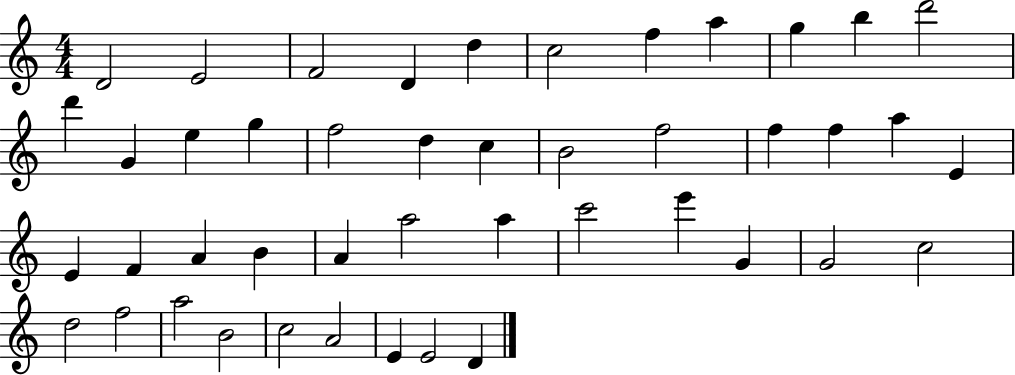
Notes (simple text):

D4/h E4/h F4/h D4/q D5/q C5/h F5/q A5/q G5/q B5/q D6/h D6/q G4/q E5/q G5/q F5/h D5/q C5/q B4/h F5/h F5/q F5/q A5/q E4/q E4/q F4/q A4/q B4/q A4/q A5/h A5/q C6/h E6/q G4/q G4/h C5/h D5/h F5/h A5/h B4/h C5/h A4/h E4/q E4/h D4/q